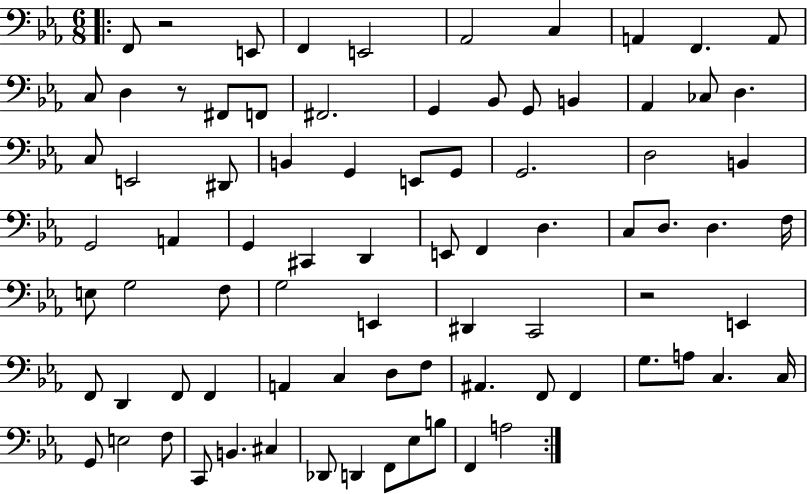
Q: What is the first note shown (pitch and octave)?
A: F2